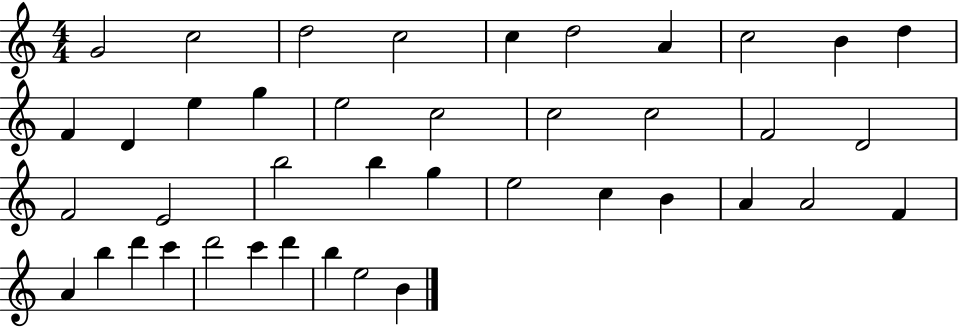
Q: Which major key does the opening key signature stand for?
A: C major